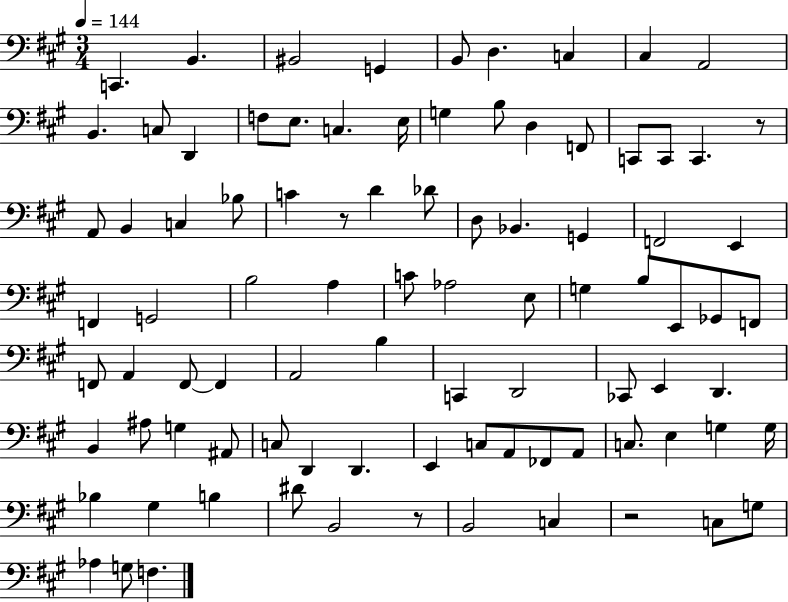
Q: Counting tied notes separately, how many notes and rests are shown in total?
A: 90